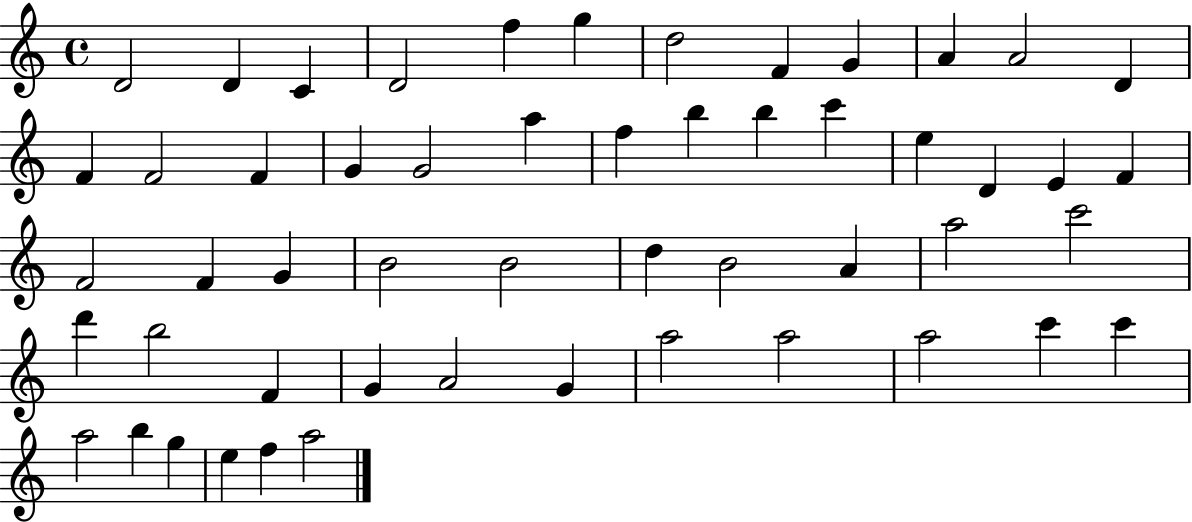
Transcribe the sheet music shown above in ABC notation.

X:1
T:
M:C
L:1/8
K:C
D4 D2 C2 | D4 f2 g2 | d4 F2 G2 | A2 A4 D2 |
F2 F4 F2 | G2 G4 a2 | f2 b2 b2 c'2 | e2 D2 E2 F2 |
F4 F2 G2 | B4 B4 | d2 B4 A2 | a4 c'4 |
d'2 b4 F2 | G2 A4 G2 | a4 a4 | a4 c'2 c'2 |
a4 b2 g2 | e2 f2 a4 |]